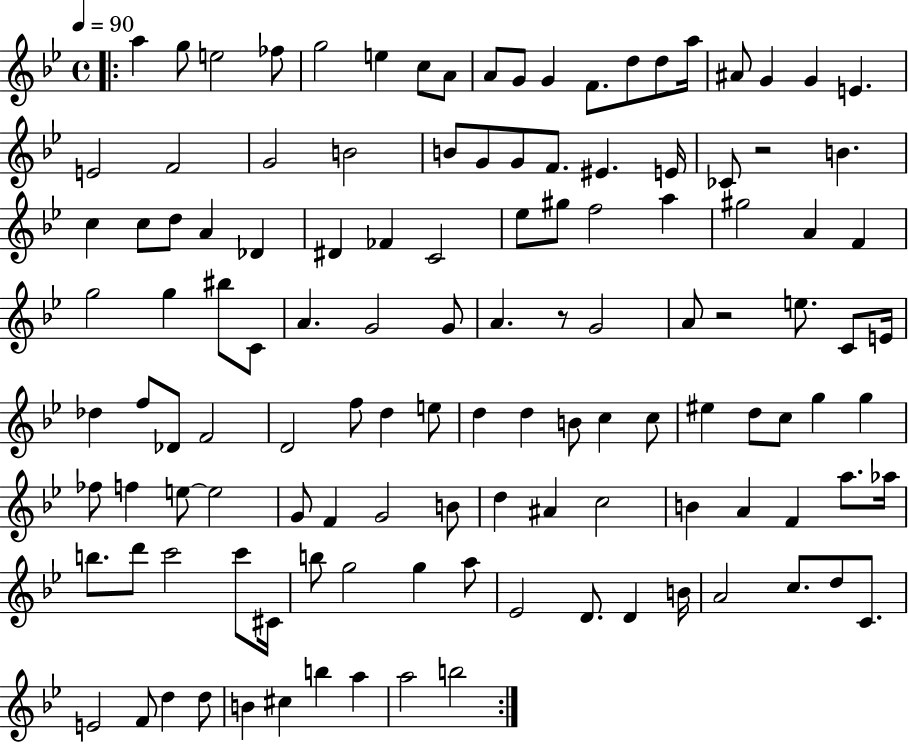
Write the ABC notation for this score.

X:1
T:
M:C
L:1/8
Q:1/4=90
K:Bb
|: a2 g =e4 _f | g4 =e2 c A | A G G2 F3/2 d d a/2 | ^A G2 G2 =E3 |
=E4 F4 | G4 =B4 | =B G G F3/2 ^E3 =E/2 | _C z4 =B3 |
c2 c d A2 _D2 | ^D2 _F2 C4 | e ^g f4 a2 | ^g4 A2 F2 |
g4 g2 ^b C | A3 G4 G | A3 z G4 | A z4 =e3/2 C =E/2 |
_d2 f _D F4 | D4 f d2 =e | d2 d2 =B c2 c | ^e2 d c g2 g2 |
_f =f2 =e- =e4 | G F2 G4 =B | d2 ^A2 c4 | =B2 A2 F2 a3/2 _a/2 |
=b3/2 d' c'4 c' ^C/2 | =b g4 g2 a | E4 D3/2 D2 =B/2 | A4 c3/2 d C3/2 |
=E4 F d2 d | =B2 ^c2 =b2 a2 | a4 =b4 :|